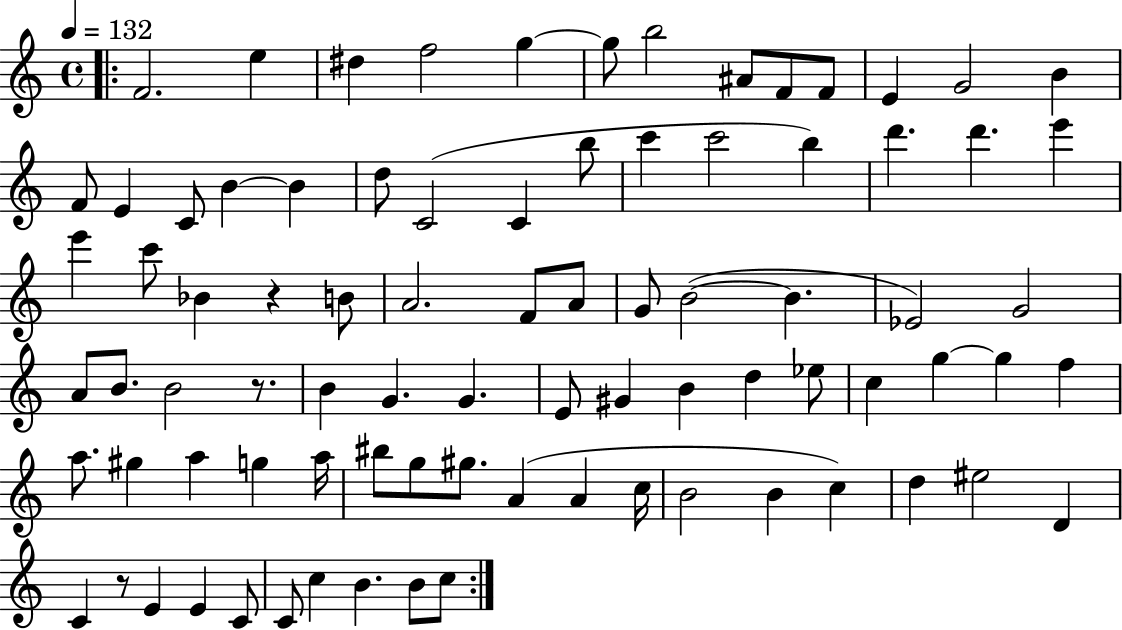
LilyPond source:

{
  \clef treble
  \time 4/4
  \defaultTimeSignature
  \key c \major
  \tempo 4 = 132
  \repeat volta 2 { \bar ".|:" f'2. e''4 | dis''4 f''2 g''4~ | g''8 b''2 ais'8 f'8 f'8 | e'4 g'2 b'4 | \break f'8 e'4 c'8 b'4~ b'4 | d''8 c'2( c'4 b''8 | c'''4 c'''2 b''4) | d'''4. d'''4. e'''4 | \break e'''4 c'''8 bes'4 r4 b'8 | a'2. f'8 a'8 | g'8 b'2~( b'4. | ees'2) g'2 | \break a'8 b'8. b'2 r8. | b'4 g'4. g'4. | e'8 gis'4 b'4 d''4 ees''8 | c''4 g''4~ g''4 f''4 | \break a''8. gis''4 a''4 g''4 a''16 | bis''8 g''8 gis''8. a'4( a'4 c''16 | b'2 b'4 c''4) | d''4 eis''2 d'4 | \break c'4 r8 e'4 e'4 c'8 | c'8 c''4 b'4. b'8 c''8 | }
}